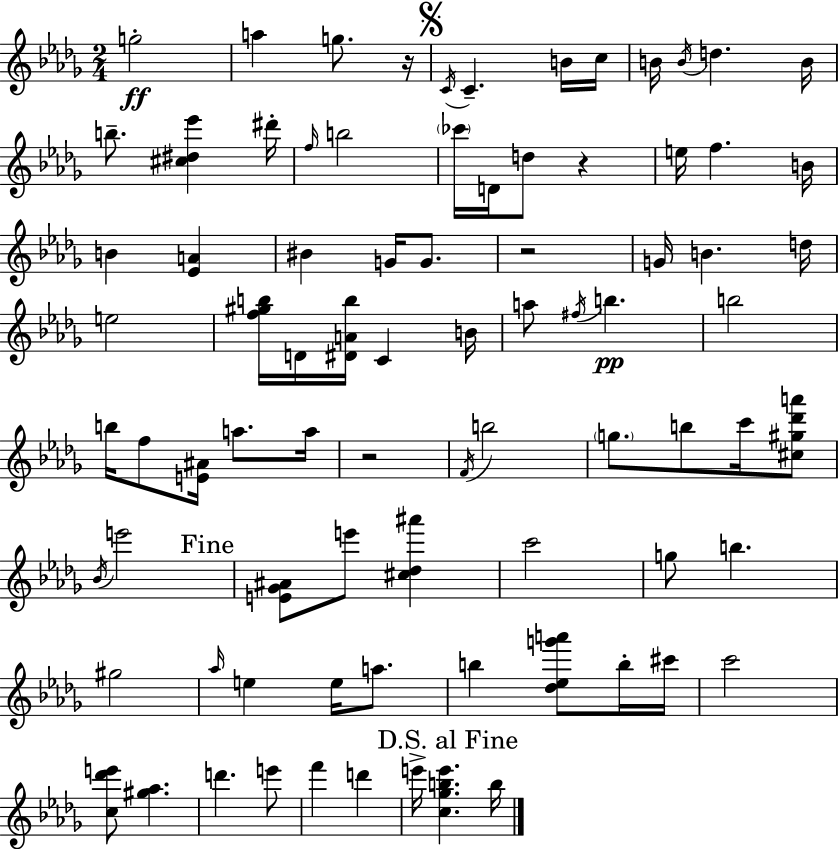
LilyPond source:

{
  \clef treble
  \numericTimeSignature
  \time 2/4
  \key bes \minor
  g''2-.\ff | a''4 g''8. r16 | \mark \markup { \musicglyph "scripts.segno" } \acciaccatura { c'16 } c'4.-- b'16 c''16 | b'16 \acciaccatura { b'16 } d''4. b'16 | \break b''8.-- <cis'' dis'' ees'''>4 dis'''16-. | \grace { f''16 } b''2 | \parenthesize ces'''16 d'16 d''8 r4 | e''16 f''4. b'16 | \break b'4 <ees' a'>4 | bis'4 g'16 g'8. | r2 | g'16 b'4. d''16 | \break e''2 | <f'' gis'' b''>16 d'16 <dis' a' b''>16 c'4 b'16 | a''8 \acciaccatura { fis''16 } b''4.\pp | b''2 | \break b''16 f''8 <e' ais'>16 a''8. a''16 | r2 | \acciaccatura { f'16 } b''2 | \parenthesize g''8. b''8 c'''16 <cis'' gis'' des''' a'''>8 | \break \acciaccatura { bes'16 } e'''2 | \once \override Score.RehearsalMark.break-visibility = #begin-of-line-invisible \once \override Score.RehearsalMark.self-alignment-X = #RIGHT \mark "Fine" <e' ges' ais'>8 e'''8 <cis'' des'' ais'''>4 | c'''2 | g''8 b''4. | \break gis''2 | \grace { aes''16 } e''4 e''16 a''8. | b''4 <des'' ees'' g''' a'''>8 b''16-. cis'''16 | c'''2 | \break <c'' des''' e'''>8 <gis'' aes''>4. | d'''4. e'''8 | f'''4 d'''4 | e'''16-> <c'' ges'' b'' e'''>4. b''16 | \break \once \override Score.RehearsalMark.break-visibility = #begin-of-line-invisible \once \override Score.RehearsalMark.self-alignment-X = #RIGHT \mark "D.S. al Fine" \bar "|."
}